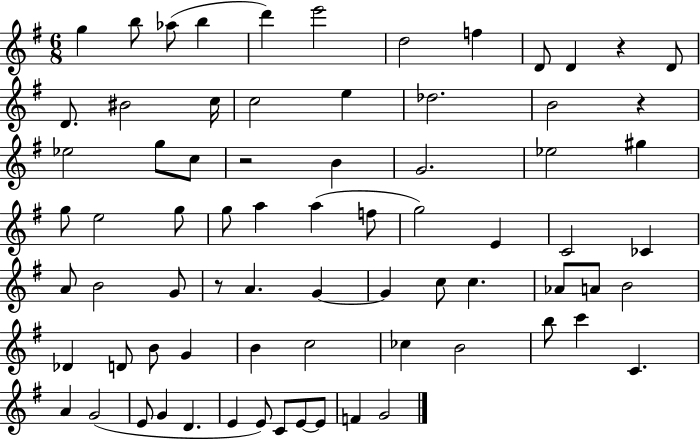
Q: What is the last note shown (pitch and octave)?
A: G4